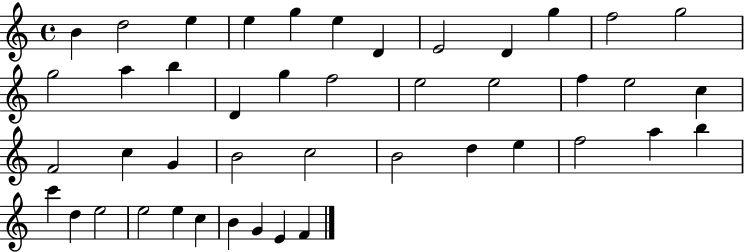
B4/q D5/h E5/q E5/q G5/q E5/q D4/q E4/h D4/q G5/q F5/h G5/h G5/h A5/q B5/q D4/q G5/q F5/h E5/h E5/h F5/q E5/h C5/q F4/h C5/q G4/q B4/h C5/h B4/h D5/q E5/q F5/h A5/q B5/q C6/q D5/q E5/h E5/h E5/q C5/q B4/q G4/q E4/q F4/q